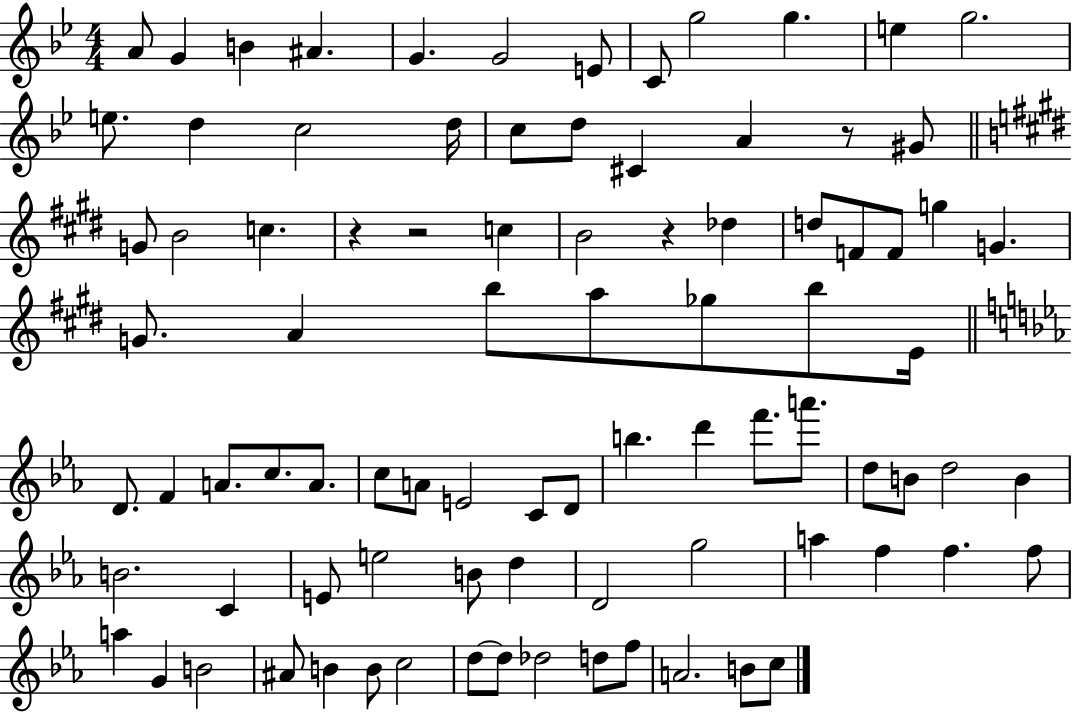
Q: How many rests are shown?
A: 4